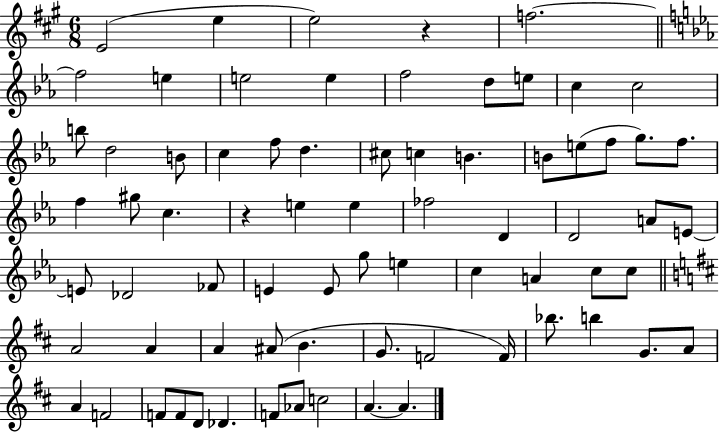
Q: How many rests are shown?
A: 2